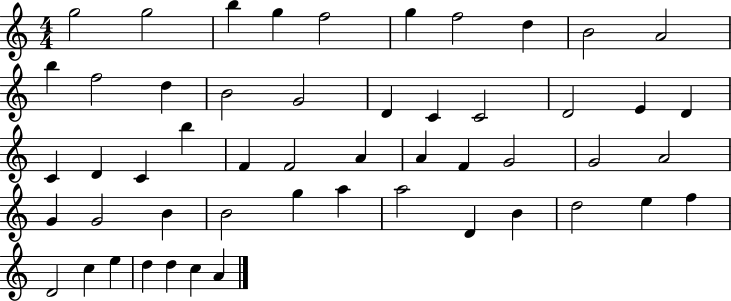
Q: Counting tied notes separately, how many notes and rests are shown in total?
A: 52